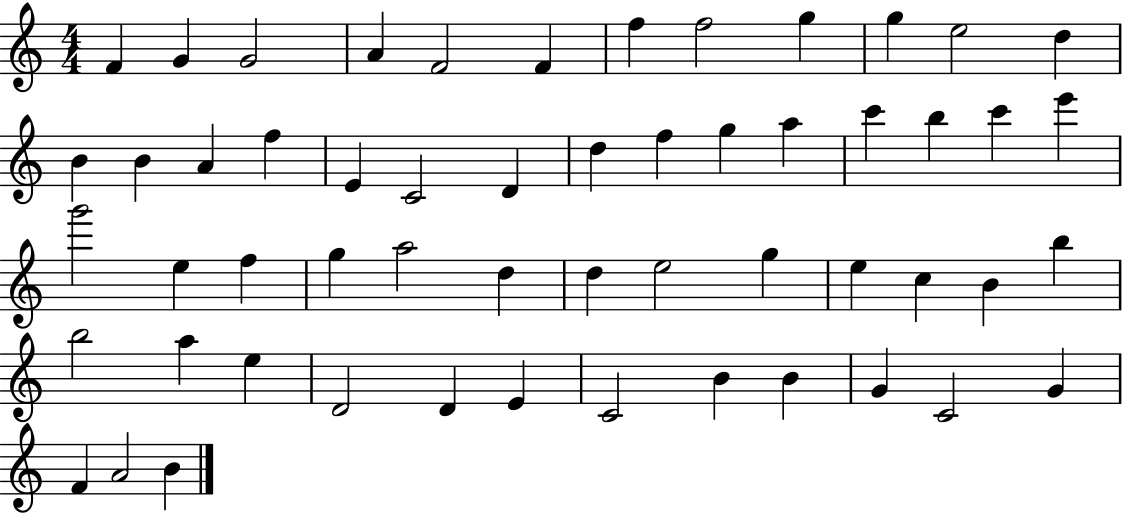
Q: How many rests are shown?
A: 0